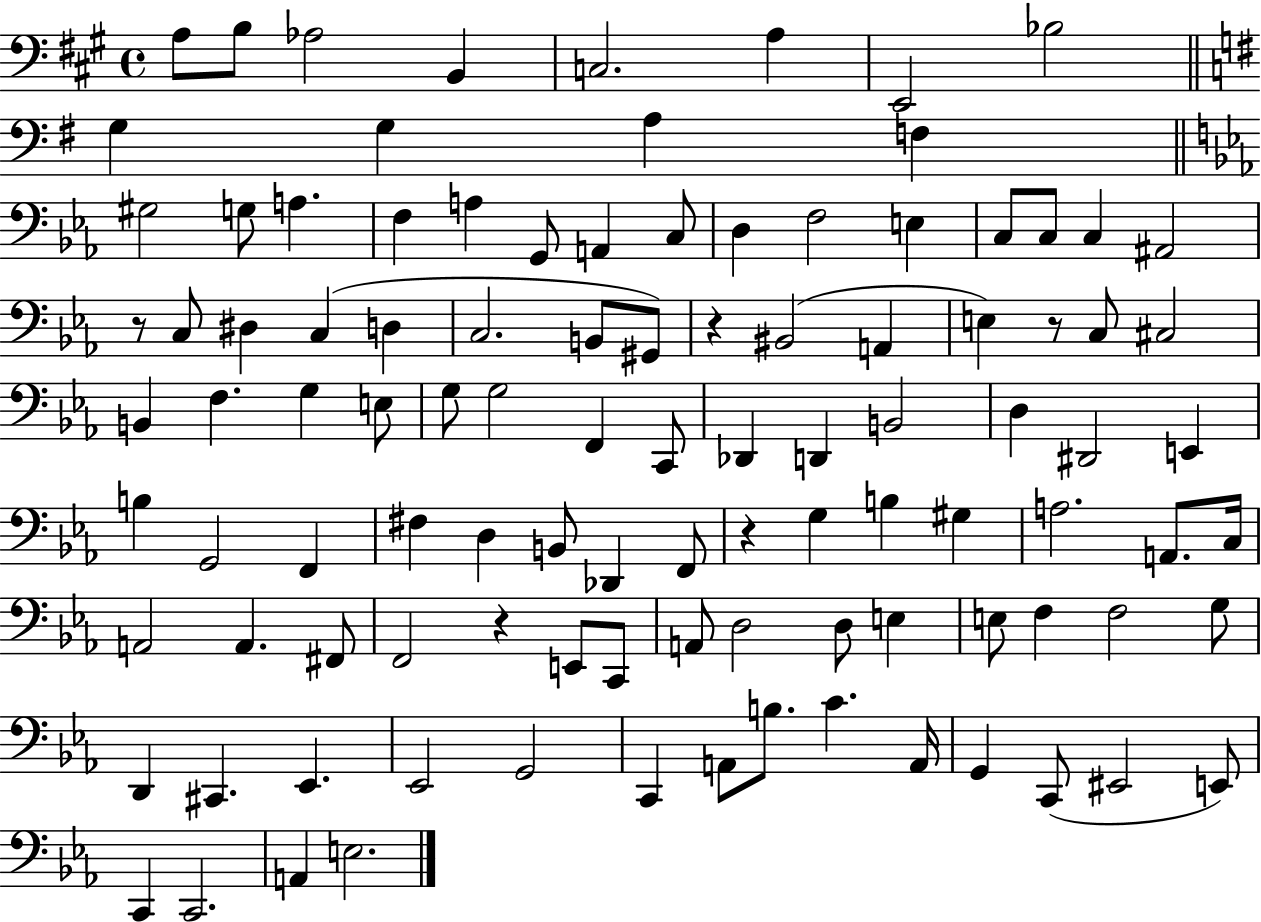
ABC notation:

X:1
T:
M:C
L:1/8
K:A clef=bass
A, B, _A,4 B,,2 | =C,6 A,2 | E,,4 _B,4 ||
K:G clef=bass
G,2 G,2 A,2 =F,2 ||
K:Eb clef=bass
^G,4 =G, =A,3 | F,2 =A,2 G,, =A,,2 C, | D,2 F,4 =E,2 | C, C, C,2 ^A,,4 |
z C, ^D,2 (C,2 =D,2 | C,6 =B,, ^G,,) | z2 (^B,,4 =A,,2 | =E,2) z C, ^C,4 |
=B,,2 F,3 G,2 =E, | G, G,4 F,,2 C,, | _D,,2 =D,,2 =B,,4 | D,2 ^D,,4 =E,,2 |
=B,2 G,,4 F,,2 | ^F,2 D,2 =B,, _D,,2 =F,, | z2 G,2 =B,2 ^G,2 | =A,6 =A,,3/2 C,/2 |
=A,,4 =A,,3 ^F,, | F,,4 z2 =E,, C,, | =A,, D,4 D, =E,2 | =E, F,2 F,4 G, |
D,,2 ^C,,3 E,,3 | E,,4 G,,4 | C,,2 =A,, =B,3/2 C3 =A,,/2 | G,,2 (C,, ^E,,4 =E,,) |
C,,2 C,,6 | =A,,2 =E,6 |]